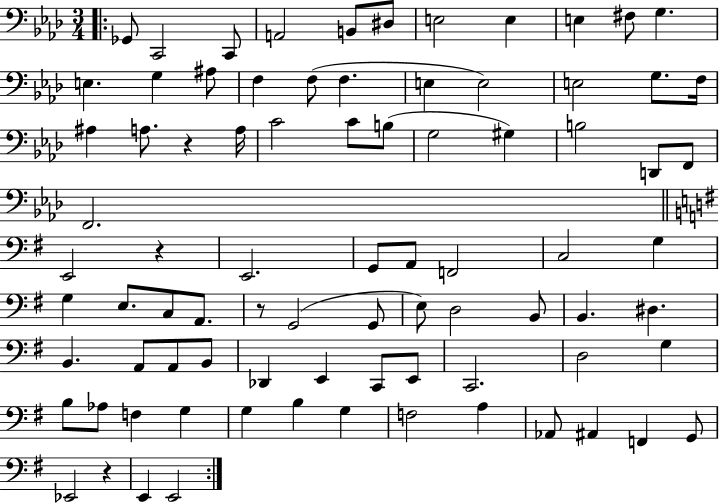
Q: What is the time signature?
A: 3/4